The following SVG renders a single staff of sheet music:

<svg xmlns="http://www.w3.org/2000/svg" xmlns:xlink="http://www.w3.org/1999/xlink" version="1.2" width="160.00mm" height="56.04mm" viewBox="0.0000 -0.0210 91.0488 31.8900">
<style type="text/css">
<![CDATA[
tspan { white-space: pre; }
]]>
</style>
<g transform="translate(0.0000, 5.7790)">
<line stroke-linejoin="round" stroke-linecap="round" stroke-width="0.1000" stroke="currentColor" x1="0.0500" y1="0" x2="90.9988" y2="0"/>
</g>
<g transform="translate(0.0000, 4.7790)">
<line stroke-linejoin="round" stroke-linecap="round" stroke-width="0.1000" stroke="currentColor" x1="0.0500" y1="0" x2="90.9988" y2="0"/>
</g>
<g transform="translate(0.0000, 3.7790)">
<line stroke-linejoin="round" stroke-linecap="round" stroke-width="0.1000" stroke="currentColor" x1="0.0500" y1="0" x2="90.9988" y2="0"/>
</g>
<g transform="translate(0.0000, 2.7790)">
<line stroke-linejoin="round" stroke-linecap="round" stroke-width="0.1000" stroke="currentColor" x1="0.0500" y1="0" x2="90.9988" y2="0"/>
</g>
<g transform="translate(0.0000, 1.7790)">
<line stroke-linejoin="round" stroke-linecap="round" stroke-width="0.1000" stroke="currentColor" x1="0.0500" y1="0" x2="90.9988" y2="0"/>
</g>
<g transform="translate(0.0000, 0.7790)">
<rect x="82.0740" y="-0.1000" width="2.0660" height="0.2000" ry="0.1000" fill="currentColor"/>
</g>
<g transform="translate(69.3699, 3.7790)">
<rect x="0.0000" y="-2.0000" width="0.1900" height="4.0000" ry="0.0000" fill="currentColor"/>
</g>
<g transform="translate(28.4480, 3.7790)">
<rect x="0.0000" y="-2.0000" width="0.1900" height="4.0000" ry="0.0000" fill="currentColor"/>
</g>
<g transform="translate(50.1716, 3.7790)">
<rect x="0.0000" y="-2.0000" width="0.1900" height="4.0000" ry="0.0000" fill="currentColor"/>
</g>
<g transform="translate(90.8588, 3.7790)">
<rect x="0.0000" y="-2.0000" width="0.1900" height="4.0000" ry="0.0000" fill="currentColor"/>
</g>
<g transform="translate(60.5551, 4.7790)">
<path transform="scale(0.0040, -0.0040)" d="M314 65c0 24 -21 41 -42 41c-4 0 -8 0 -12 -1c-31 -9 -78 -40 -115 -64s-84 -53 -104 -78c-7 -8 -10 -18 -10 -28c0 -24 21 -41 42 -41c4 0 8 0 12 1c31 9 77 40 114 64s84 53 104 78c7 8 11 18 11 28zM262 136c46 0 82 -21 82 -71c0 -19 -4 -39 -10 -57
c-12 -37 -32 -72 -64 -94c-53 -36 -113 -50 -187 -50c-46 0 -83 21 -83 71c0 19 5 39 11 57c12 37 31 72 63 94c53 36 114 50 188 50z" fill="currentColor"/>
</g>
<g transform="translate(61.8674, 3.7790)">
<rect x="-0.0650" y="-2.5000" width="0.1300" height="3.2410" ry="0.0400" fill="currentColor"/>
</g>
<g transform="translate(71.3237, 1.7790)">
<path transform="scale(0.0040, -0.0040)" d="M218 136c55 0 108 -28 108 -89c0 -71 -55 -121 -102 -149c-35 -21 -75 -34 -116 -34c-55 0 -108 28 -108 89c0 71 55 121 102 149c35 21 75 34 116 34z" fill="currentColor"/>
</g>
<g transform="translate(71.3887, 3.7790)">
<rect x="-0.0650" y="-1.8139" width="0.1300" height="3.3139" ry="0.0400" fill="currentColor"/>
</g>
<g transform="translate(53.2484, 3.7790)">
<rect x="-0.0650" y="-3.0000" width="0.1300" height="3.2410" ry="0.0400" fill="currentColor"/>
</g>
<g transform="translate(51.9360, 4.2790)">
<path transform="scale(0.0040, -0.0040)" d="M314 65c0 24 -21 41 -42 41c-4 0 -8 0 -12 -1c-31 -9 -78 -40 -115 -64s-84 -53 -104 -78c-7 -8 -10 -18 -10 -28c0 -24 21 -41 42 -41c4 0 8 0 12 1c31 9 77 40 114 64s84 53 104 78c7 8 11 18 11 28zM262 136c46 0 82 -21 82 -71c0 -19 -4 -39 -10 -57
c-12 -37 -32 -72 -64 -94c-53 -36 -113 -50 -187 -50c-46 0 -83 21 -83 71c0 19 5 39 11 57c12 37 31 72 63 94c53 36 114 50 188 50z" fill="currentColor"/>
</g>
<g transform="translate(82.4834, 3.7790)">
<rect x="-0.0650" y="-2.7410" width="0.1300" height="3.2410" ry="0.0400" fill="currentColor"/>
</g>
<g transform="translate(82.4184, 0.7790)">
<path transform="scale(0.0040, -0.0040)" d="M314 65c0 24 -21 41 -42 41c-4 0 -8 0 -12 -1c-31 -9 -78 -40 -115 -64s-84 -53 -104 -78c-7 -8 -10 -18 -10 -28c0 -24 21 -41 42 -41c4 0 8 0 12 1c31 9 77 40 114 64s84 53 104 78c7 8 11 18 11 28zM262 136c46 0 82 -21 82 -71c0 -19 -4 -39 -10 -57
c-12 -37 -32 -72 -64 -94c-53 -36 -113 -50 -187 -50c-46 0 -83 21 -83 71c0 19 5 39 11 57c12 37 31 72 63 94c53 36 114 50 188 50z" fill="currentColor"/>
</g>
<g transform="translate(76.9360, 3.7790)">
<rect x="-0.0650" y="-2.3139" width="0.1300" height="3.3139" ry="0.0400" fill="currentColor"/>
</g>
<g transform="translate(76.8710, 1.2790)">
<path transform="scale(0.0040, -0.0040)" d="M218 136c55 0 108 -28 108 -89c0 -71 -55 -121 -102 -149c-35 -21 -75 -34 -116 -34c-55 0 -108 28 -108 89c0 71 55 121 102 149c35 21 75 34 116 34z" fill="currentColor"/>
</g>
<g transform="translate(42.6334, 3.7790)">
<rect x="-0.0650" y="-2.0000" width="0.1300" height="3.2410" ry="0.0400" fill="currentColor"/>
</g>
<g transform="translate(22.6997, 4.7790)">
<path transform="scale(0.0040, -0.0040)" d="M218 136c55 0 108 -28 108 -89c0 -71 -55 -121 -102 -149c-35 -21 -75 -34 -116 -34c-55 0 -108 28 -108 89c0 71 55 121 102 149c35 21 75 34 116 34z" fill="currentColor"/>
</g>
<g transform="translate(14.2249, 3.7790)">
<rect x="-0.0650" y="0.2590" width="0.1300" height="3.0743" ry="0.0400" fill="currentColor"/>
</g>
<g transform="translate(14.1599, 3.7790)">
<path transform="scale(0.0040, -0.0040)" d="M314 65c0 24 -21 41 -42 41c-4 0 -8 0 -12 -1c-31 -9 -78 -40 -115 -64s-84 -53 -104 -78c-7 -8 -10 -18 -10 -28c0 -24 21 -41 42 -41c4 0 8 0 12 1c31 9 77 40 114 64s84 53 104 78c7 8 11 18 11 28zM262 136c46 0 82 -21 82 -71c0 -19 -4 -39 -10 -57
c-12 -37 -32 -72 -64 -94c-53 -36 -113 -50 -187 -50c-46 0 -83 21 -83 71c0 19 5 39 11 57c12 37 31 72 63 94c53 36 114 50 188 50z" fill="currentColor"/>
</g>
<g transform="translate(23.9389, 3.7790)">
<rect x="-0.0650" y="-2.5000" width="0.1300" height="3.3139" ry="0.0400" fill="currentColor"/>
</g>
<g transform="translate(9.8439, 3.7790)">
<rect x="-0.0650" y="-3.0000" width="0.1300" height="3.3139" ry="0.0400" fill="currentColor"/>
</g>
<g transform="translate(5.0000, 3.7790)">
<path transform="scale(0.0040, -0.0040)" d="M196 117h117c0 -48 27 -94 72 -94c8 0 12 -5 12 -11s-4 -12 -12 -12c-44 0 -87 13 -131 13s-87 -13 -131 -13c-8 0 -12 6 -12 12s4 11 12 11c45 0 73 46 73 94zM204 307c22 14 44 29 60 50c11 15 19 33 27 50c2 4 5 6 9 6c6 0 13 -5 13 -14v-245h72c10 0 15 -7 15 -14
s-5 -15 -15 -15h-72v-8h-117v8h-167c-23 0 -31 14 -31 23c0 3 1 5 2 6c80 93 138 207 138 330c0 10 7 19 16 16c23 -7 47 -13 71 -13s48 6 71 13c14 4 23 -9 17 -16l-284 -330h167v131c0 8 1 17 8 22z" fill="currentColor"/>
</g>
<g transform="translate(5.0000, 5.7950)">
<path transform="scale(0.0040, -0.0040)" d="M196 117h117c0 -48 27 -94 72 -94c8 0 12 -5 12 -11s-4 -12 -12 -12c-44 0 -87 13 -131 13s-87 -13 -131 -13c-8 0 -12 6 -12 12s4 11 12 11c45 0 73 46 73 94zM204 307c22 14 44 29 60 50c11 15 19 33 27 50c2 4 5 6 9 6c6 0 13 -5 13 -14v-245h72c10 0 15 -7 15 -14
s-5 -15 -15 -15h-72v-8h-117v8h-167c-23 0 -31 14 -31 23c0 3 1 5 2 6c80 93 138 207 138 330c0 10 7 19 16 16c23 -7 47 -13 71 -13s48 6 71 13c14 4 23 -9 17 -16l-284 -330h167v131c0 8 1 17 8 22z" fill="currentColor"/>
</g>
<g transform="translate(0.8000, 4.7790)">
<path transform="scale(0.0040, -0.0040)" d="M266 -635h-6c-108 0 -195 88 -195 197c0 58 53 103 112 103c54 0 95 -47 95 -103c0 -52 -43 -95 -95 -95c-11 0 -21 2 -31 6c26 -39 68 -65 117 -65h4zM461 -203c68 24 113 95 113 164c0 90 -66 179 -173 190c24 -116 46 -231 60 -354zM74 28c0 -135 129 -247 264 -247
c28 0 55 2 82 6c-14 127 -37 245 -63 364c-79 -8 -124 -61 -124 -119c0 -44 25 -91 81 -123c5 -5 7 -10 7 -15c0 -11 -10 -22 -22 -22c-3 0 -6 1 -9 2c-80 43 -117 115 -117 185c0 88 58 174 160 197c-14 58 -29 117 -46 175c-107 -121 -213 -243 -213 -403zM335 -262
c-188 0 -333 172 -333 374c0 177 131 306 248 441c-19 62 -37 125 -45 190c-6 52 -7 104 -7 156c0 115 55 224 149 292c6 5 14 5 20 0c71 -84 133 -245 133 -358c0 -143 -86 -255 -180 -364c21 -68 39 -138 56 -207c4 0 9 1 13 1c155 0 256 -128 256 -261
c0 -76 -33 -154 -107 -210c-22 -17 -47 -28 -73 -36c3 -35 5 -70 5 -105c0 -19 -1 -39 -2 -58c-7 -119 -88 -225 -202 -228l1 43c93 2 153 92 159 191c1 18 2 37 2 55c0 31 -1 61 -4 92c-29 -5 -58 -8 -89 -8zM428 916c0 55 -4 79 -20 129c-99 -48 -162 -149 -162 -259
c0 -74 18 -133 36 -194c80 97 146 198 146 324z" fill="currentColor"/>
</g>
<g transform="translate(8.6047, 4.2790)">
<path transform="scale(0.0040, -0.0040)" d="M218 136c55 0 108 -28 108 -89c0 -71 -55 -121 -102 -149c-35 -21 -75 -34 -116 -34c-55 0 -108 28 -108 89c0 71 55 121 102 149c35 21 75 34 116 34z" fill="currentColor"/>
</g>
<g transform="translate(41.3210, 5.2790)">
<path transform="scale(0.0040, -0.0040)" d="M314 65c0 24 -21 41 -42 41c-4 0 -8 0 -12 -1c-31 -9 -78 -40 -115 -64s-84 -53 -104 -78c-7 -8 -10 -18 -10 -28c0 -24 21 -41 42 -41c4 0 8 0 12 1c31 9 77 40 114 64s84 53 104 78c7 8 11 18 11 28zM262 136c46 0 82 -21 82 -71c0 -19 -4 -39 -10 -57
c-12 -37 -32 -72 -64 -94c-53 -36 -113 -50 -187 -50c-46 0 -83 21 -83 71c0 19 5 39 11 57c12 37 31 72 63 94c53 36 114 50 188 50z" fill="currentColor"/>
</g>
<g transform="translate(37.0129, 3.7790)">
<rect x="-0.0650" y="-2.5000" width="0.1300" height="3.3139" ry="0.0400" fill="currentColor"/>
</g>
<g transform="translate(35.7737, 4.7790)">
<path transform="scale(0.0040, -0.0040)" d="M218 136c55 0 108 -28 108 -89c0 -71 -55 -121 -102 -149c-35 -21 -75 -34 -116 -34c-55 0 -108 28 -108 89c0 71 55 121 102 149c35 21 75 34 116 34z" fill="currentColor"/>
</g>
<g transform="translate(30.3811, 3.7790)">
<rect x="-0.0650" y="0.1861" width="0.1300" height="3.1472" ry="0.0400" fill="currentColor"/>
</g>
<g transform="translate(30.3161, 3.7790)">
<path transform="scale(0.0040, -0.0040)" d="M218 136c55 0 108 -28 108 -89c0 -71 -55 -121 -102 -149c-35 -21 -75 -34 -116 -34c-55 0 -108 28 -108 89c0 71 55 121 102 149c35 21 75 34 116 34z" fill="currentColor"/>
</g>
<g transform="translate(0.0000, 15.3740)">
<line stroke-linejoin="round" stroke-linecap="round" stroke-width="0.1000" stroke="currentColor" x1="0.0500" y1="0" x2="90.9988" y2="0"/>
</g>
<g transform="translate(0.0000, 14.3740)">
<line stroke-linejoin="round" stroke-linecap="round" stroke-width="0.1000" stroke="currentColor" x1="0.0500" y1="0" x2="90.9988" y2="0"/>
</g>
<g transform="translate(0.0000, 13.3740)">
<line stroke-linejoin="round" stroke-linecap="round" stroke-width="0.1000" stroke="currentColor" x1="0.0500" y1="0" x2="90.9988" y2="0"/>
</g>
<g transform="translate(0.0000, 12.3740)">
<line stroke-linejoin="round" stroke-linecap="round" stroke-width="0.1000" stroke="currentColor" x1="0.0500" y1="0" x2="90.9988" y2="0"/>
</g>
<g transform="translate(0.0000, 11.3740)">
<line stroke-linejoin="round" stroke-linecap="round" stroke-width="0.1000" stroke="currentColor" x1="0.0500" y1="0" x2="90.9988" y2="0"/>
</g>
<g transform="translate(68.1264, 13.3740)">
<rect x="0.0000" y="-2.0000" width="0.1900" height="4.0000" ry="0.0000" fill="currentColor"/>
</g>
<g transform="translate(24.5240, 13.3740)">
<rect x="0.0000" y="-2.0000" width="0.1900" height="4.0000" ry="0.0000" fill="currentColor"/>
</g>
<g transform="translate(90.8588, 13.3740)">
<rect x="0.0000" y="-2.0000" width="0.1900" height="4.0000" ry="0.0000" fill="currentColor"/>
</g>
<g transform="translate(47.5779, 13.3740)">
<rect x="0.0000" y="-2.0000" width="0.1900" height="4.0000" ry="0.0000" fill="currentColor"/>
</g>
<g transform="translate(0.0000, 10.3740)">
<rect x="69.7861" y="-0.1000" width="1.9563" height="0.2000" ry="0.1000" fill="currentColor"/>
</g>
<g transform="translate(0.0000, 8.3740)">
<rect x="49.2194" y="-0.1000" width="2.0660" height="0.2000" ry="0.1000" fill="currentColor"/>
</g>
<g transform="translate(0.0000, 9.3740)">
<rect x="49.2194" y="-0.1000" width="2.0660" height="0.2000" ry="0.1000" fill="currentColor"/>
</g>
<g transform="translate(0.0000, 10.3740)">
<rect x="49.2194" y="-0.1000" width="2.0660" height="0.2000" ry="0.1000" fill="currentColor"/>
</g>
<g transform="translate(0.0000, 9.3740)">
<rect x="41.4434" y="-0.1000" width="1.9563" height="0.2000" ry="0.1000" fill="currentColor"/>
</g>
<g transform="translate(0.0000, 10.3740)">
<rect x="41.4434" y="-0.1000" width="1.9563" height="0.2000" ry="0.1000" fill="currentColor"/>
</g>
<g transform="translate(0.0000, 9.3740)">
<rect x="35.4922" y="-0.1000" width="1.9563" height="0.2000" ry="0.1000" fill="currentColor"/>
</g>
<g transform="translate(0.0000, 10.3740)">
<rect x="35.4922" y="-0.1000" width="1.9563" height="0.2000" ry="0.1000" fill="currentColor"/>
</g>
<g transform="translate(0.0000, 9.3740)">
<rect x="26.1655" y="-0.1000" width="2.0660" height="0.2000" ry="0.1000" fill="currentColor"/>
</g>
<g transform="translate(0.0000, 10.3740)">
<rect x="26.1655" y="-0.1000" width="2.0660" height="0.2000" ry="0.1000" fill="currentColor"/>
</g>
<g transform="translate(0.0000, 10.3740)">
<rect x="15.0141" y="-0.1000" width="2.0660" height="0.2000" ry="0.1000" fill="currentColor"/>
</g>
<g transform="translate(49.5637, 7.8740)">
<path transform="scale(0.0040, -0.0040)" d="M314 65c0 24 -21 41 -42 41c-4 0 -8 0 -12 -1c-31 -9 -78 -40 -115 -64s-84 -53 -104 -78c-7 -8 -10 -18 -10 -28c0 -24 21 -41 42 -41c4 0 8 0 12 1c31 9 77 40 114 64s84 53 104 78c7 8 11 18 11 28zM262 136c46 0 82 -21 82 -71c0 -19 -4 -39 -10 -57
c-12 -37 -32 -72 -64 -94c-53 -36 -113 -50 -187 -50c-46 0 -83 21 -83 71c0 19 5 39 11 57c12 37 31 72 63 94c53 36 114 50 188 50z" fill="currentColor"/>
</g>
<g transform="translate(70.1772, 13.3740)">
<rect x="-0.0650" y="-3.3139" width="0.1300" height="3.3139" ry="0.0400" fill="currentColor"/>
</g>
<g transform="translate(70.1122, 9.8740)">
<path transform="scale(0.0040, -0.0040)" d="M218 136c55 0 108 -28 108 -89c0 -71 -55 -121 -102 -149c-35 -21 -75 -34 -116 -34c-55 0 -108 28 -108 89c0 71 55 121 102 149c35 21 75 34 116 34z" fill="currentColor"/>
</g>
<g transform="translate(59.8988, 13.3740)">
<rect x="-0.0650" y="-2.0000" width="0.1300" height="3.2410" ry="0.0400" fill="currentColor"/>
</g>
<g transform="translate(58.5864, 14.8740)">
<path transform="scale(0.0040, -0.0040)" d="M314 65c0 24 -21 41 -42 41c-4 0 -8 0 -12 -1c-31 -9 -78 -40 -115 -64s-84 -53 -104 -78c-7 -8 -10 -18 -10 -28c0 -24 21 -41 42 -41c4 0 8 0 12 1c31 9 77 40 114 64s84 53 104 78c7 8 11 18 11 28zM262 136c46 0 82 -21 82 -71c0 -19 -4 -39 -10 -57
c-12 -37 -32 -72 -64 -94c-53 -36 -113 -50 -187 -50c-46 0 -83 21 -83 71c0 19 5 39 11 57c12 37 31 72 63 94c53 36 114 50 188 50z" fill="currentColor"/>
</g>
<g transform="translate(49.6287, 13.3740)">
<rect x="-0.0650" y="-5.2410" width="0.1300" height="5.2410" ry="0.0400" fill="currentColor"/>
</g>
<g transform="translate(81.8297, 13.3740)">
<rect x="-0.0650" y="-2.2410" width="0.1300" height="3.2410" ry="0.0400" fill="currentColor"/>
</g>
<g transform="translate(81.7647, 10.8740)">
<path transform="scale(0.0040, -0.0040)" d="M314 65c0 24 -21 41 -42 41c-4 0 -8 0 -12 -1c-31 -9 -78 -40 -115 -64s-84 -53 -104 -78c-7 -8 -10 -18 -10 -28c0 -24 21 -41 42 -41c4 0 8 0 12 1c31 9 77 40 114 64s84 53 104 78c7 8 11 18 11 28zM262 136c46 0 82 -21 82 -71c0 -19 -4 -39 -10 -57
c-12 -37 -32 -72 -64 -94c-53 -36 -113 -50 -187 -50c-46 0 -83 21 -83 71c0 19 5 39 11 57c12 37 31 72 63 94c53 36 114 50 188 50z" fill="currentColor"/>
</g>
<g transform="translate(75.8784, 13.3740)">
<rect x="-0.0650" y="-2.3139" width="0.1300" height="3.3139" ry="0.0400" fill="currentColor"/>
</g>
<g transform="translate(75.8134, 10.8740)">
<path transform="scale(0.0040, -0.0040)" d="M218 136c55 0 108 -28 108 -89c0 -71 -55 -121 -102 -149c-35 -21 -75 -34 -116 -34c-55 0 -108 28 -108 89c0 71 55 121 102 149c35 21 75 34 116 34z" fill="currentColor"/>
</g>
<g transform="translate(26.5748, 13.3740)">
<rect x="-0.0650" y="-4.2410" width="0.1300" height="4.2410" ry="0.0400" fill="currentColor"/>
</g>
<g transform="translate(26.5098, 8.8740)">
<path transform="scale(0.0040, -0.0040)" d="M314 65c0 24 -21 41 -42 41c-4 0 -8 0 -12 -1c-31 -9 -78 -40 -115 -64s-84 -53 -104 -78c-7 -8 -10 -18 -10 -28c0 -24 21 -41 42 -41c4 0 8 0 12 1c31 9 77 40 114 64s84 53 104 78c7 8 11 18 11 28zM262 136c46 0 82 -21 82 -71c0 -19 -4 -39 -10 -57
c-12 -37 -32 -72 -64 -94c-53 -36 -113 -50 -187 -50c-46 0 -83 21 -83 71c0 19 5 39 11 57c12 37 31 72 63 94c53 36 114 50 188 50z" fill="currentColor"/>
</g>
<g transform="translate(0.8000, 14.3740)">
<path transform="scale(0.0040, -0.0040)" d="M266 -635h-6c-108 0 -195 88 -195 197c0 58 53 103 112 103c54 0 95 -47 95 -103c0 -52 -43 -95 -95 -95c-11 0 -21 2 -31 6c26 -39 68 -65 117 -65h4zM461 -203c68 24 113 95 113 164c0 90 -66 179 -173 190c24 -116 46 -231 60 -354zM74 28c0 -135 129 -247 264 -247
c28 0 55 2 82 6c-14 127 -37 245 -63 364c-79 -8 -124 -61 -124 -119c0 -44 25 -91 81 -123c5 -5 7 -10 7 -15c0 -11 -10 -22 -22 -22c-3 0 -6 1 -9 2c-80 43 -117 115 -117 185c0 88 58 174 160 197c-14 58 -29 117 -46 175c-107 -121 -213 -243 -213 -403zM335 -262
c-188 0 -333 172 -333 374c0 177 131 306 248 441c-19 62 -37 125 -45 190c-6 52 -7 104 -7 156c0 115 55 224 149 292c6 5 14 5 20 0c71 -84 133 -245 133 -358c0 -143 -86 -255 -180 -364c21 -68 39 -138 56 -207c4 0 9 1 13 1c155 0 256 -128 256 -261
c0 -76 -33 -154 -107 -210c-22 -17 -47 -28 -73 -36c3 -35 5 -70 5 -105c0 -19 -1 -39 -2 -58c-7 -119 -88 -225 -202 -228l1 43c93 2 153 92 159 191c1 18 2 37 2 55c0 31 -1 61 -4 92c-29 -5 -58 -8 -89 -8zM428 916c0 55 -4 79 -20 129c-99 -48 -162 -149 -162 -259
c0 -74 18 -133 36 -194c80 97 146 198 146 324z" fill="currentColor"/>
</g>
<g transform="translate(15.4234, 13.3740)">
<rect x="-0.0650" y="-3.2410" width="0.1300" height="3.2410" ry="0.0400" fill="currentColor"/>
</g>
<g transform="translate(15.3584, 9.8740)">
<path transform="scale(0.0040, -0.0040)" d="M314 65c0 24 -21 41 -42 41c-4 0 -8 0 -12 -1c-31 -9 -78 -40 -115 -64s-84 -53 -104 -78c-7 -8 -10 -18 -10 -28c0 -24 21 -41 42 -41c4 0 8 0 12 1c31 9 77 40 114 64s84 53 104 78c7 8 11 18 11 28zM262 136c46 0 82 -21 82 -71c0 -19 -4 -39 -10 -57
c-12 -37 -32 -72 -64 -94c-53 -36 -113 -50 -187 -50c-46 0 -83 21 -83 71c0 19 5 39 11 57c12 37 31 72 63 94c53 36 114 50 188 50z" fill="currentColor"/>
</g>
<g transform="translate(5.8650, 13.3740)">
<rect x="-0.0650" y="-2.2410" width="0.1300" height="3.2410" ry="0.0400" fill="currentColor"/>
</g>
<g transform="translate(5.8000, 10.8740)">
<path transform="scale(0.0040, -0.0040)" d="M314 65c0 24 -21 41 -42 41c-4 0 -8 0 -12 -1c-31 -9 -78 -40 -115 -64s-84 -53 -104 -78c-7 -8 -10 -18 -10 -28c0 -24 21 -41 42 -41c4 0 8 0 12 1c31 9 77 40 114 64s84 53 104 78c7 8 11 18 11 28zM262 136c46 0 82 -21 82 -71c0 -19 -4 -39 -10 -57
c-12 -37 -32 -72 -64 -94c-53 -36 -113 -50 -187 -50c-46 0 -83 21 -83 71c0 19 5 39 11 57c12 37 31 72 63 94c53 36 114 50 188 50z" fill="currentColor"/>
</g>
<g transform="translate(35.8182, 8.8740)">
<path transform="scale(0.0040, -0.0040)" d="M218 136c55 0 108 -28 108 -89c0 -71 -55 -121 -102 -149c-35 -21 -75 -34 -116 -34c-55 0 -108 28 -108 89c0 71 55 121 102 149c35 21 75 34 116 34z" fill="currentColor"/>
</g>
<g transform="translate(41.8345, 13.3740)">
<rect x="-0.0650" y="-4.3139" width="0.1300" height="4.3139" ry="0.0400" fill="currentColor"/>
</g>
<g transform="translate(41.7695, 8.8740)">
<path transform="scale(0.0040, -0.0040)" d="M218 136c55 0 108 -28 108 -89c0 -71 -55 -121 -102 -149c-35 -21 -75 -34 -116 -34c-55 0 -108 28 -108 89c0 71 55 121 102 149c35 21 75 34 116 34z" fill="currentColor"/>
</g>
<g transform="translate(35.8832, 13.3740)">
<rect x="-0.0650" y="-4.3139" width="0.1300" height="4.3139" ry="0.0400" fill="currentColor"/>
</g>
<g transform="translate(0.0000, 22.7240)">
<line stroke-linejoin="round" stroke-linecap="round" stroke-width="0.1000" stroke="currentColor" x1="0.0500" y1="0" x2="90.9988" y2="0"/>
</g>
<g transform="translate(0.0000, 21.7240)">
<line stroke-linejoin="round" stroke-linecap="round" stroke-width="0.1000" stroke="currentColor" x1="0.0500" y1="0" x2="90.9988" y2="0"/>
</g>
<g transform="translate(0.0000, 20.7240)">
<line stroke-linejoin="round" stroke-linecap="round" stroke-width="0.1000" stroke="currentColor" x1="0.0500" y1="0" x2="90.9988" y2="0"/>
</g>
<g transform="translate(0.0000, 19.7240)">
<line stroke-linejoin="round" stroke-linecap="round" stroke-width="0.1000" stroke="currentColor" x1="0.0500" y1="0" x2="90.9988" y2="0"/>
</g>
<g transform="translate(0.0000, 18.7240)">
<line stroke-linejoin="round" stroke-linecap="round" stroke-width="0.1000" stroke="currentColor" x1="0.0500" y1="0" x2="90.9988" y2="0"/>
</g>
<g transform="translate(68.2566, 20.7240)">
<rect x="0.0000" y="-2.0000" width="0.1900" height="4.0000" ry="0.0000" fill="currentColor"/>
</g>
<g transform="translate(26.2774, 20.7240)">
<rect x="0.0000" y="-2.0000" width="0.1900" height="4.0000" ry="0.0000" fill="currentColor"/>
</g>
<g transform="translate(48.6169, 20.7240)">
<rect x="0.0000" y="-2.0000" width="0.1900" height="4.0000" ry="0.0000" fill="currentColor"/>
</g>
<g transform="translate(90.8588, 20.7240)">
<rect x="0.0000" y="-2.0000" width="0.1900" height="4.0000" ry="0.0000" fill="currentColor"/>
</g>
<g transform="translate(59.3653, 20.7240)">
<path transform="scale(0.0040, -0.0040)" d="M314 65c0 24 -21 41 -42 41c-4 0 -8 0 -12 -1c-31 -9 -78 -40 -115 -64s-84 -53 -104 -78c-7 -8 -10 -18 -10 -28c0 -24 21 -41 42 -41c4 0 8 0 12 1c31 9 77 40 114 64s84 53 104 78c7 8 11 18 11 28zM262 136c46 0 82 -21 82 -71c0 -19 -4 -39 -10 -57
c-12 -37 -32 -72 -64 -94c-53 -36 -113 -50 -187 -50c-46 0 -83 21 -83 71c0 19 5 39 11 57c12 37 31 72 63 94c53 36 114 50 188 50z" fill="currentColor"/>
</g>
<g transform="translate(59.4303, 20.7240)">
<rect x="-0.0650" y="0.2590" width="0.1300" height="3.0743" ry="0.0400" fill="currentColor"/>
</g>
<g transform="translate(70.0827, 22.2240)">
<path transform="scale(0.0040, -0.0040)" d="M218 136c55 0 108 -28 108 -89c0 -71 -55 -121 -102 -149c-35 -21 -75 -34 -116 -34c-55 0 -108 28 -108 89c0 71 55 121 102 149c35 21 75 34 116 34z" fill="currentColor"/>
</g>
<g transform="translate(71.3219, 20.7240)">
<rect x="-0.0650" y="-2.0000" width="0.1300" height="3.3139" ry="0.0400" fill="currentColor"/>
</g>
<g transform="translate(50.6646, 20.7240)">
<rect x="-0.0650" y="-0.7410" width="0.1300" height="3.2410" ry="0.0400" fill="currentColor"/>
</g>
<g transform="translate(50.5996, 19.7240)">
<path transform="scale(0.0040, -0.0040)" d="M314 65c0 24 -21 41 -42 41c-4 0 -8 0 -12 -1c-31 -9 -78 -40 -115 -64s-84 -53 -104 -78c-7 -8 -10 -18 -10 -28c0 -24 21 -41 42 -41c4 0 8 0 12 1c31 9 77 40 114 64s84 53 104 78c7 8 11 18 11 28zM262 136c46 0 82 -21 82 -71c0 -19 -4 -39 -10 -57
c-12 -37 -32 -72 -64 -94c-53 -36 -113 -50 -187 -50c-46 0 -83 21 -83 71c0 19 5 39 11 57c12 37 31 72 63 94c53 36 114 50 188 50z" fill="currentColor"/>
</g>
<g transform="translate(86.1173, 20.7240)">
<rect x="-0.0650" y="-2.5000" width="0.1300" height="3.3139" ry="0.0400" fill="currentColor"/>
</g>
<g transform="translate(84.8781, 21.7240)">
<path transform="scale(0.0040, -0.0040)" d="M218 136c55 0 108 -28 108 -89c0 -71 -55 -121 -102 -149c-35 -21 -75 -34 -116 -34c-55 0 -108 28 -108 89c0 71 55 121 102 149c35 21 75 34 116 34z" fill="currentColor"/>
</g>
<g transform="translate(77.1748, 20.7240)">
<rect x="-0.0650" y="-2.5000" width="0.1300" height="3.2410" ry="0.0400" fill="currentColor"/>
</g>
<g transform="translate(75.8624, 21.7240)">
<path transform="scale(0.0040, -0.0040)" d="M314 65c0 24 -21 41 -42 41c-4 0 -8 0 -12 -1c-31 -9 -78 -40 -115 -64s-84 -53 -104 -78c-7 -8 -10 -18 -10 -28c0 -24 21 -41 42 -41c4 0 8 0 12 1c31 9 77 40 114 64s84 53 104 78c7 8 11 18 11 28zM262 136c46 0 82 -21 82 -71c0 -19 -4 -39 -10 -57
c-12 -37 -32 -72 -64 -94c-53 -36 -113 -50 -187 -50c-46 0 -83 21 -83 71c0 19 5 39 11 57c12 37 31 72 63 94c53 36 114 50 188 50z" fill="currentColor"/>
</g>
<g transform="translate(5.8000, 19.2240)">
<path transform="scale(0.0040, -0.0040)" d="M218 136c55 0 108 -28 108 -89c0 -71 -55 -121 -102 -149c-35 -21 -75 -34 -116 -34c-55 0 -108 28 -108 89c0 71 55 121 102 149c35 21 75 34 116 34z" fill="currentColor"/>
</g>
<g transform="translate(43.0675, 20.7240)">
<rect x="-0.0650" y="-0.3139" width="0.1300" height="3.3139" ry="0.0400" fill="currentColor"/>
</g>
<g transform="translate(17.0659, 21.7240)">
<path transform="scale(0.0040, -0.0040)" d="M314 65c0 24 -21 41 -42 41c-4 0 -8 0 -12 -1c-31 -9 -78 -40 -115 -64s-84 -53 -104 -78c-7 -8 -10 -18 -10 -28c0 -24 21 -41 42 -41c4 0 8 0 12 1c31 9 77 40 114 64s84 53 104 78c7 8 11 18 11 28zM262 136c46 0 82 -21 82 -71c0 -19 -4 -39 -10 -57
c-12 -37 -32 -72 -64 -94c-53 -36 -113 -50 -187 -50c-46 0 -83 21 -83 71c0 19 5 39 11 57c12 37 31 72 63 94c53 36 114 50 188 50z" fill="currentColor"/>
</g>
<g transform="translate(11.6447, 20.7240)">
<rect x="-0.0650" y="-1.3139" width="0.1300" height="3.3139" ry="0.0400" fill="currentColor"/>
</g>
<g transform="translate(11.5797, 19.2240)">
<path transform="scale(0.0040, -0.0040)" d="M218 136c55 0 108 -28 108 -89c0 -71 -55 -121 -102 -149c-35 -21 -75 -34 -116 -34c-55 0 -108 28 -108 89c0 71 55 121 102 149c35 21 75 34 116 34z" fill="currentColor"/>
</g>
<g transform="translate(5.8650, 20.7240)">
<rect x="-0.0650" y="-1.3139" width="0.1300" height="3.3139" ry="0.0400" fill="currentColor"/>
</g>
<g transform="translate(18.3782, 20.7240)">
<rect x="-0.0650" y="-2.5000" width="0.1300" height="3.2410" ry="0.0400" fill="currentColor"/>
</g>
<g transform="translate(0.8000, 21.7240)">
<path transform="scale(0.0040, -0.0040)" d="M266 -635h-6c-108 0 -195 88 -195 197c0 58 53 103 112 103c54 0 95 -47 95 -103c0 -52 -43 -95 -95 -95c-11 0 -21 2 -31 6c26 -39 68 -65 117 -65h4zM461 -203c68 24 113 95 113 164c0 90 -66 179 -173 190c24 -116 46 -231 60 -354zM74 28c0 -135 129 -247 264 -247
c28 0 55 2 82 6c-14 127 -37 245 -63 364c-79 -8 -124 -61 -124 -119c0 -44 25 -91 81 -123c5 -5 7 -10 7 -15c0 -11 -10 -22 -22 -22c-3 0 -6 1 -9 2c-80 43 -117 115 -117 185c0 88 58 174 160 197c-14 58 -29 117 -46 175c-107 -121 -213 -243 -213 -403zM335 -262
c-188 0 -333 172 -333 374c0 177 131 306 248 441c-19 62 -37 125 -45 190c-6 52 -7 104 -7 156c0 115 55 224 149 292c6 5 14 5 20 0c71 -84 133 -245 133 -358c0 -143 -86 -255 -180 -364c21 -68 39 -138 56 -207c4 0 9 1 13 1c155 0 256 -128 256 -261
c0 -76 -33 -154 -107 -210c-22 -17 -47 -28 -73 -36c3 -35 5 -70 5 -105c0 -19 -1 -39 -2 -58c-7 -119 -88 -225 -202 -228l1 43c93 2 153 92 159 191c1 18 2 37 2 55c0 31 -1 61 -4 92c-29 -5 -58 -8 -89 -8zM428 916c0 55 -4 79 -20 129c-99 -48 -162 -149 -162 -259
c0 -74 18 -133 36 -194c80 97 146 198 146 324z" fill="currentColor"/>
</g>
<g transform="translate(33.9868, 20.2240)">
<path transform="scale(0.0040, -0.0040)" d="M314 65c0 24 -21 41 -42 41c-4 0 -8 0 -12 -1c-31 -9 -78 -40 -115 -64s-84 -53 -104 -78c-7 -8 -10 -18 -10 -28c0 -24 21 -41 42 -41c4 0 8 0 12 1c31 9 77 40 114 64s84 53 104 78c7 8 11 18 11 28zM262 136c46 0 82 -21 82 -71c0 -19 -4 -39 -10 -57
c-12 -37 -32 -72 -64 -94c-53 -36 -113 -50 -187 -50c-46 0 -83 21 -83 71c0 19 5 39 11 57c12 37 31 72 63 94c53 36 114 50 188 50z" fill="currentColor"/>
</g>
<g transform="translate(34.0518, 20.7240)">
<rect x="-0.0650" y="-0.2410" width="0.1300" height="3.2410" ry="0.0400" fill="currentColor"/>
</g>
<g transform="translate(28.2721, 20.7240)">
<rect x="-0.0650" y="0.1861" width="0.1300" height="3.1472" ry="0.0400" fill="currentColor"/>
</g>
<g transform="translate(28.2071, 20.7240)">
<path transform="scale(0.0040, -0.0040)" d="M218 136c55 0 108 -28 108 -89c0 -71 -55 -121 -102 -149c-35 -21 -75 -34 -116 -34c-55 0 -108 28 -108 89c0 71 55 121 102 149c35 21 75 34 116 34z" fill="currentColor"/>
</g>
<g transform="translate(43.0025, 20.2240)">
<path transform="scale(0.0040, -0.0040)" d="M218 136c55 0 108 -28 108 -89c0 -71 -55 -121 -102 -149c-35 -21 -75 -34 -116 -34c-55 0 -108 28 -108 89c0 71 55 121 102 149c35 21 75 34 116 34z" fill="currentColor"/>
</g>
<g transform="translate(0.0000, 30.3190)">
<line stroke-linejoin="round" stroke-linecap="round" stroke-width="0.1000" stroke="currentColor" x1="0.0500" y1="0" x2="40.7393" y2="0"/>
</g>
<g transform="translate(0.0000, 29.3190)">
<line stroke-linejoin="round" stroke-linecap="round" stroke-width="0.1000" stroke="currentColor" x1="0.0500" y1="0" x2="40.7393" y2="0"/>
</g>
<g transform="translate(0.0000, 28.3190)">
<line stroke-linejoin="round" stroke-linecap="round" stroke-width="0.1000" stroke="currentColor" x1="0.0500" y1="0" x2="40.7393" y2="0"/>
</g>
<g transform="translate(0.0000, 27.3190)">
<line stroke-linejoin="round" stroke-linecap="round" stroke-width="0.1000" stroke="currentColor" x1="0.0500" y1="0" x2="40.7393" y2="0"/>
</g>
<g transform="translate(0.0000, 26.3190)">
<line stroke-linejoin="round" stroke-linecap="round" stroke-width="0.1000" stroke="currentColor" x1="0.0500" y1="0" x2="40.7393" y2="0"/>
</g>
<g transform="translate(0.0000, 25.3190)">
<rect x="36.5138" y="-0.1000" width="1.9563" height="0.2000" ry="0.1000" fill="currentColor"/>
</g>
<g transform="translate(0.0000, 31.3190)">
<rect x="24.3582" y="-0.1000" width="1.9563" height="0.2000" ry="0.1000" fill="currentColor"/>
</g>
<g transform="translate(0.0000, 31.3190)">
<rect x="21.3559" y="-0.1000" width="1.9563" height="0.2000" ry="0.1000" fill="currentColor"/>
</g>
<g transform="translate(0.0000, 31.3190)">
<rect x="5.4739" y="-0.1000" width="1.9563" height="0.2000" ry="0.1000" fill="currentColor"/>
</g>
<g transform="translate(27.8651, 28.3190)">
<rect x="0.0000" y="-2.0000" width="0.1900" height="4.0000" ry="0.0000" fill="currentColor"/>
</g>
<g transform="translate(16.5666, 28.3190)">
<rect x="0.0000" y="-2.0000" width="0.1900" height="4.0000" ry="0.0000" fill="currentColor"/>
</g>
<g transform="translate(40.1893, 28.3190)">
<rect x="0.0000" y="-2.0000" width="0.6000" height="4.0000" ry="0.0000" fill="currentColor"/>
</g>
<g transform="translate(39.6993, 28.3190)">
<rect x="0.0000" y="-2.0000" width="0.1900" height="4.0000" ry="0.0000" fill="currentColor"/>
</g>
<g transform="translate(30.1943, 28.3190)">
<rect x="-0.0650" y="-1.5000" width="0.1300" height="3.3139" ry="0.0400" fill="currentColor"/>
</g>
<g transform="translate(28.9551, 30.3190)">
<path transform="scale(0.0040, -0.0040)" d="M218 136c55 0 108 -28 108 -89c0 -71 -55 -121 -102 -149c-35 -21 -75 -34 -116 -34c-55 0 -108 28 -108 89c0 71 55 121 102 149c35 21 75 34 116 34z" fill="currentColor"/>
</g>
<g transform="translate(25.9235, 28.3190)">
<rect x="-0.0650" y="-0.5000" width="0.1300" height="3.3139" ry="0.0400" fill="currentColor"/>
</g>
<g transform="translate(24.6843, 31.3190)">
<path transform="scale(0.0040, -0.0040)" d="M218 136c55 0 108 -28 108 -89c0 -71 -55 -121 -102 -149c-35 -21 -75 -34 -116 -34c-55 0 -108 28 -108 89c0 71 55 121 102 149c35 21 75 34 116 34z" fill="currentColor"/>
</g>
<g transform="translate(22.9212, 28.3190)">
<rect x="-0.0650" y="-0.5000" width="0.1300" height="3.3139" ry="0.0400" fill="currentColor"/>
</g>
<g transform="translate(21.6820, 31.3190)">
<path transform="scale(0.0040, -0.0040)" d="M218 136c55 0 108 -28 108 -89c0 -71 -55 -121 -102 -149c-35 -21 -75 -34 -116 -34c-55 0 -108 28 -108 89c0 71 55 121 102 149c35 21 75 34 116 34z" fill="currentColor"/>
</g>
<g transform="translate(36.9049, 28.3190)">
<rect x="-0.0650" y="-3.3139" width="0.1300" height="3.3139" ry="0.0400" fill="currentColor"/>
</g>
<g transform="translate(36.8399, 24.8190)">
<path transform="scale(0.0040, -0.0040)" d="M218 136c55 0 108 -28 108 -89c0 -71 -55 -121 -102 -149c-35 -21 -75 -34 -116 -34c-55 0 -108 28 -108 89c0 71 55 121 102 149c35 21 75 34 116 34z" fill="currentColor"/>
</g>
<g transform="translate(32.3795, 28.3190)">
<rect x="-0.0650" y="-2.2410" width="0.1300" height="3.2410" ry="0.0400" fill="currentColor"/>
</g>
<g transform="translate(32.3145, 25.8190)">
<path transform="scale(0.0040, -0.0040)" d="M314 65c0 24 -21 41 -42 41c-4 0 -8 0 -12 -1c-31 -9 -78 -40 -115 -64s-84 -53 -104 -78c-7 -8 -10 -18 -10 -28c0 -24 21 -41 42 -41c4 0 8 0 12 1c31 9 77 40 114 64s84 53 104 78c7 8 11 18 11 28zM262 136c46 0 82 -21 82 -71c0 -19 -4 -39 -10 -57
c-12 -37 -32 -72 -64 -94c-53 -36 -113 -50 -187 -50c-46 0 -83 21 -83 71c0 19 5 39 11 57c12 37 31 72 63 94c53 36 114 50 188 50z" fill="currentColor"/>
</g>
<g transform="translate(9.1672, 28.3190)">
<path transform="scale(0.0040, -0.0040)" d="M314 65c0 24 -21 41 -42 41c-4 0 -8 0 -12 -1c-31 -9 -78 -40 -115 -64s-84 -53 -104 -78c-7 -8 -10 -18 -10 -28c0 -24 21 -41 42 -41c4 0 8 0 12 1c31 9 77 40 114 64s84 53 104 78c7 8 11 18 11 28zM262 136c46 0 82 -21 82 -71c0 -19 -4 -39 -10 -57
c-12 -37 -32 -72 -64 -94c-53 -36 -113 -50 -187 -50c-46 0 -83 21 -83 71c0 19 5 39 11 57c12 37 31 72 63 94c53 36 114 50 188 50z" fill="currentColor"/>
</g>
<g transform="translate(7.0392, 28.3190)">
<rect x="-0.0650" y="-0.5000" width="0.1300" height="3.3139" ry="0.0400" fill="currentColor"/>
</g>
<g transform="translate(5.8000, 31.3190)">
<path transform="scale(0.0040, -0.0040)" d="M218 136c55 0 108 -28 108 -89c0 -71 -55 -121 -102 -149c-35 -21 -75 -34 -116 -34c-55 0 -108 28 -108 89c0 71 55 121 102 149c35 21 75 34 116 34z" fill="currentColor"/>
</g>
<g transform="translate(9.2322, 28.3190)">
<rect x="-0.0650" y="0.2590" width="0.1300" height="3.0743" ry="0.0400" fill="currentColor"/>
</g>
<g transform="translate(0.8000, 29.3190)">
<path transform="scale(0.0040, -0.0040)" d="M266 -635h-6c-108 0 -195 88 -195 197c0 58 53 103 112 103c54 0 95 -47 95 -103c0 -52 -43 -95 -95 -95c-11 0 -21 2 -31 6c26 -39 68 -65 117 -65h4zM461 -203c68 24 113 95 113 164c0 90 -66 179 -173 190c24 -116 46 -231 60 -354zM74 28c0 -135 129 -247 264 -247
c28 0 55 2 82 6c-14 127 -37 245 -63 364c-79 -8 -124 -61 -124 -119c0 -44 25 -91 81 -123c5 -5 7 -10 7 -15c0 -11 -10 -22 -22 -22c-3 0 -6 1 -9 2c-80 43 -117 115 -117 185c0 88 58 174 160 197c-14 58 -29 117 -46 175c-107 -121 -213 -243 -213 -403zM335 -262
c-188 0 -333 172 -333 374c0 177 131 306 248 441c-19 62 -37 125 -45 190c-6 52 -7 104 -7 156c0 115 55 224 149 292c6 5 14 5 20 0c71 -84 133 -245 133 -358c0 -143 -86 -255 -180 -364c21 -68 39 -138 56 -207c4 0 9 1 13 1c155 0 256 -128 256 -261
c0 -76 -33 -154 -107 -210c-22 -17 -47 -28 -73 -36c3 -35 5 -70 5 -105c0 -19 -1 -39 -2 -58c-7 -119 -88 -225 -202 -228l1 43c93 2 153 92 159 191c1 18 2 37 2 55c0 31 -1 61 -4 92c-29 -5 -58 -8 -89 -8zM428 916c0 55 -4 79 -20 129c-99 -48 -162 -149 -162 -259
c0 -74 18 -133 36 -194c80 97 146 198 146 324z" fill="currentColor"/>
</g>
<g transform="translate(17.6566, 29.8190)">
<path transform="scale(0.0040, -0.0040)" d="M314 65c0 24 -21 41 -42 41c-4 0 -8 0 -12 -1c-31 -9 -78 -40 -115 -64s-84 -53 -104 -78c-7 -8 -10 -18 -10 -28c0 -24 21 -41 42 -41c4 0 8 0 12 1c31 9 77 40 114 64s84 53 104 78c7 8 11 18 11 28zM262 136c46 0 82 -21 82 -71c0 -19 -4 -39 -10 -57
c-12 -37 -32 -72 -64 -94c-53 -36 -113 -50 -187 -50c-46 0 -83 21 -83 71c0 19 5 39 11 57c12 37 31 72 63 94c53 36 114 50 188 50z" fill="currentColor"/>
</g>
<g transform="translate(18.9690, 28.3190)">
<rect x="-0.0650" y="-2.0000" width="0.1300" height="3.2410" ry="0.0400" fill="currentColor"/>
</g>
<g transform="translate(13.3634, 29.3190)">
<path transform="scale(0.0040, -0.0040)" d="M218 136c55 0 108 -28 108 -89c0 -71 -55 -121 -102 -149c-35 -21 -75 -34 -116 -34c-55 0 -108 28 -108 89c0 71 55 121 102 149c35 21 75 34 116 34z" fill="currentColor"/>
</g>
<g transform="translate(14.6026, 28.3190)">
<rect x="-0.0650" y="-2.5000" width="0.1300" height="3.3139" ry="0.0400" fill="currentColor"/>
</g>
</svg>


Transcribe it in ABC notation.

X:1
T:
M:4/4
L:1/8
K:C
A2 B4 G2 | B2 G2 F4 | A4 G4 | f2 g2 a4 |
g4 b4 | d'4 d'2 d'2 | f'4 F4 | b2 g2 g4 |
e2 e2 G4 | B2 c4 c2 | d4 B4 | F2 G4 G2 |
C2 B4 G2 | F4 C2 C2 | E2 g4 b2 |]